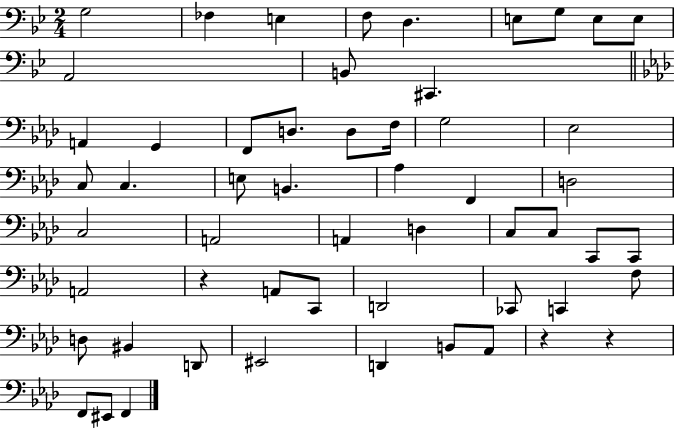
G3/h Fb3/q E3/q F3/e D3/q. E3/e G3/e E3/e E3/e A2/h B2/e C#2/q. A2/q G2/q F2/e D3/e. D3/e F3/s G3/h Eb3/h C3/e C3/q. E3/e B2/q. Ab3/q F2/q D3/h C3/h A2/h A2/q D3/q C3/e C3/e C2/e C2/e A2/h R/q A2/e C2/e D2/h Cb2/e C2/q F3/e D3/e B#2/q D2/e E#2/h D2/q B2/e Ab2/e R/q R/q F2/e E#2/e F2/q